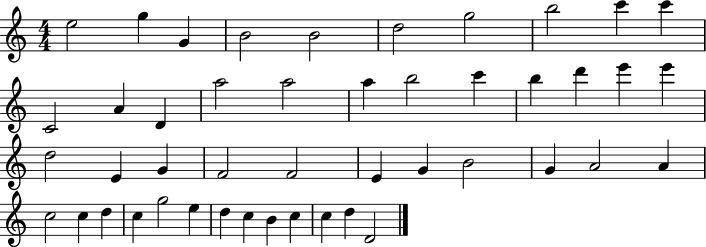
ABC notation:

X:1
T:
M:4/4
L:1/8
K:C
e4 g2 G2 | B4 B4 | d4 g4 | b4 c'2 c'2 |
C4 A2 D2 | a4 a4 | a2 b4 c'2 | b2 d'2 e'2 e'2 |
d4 E2 G2 | F4 F4 | E2 G2 B4 | G2 A4 A2 |
c4 c2 d2 | c2 g4 e2 | d2 c2 B2 c2 | c2 d2 D4 |]